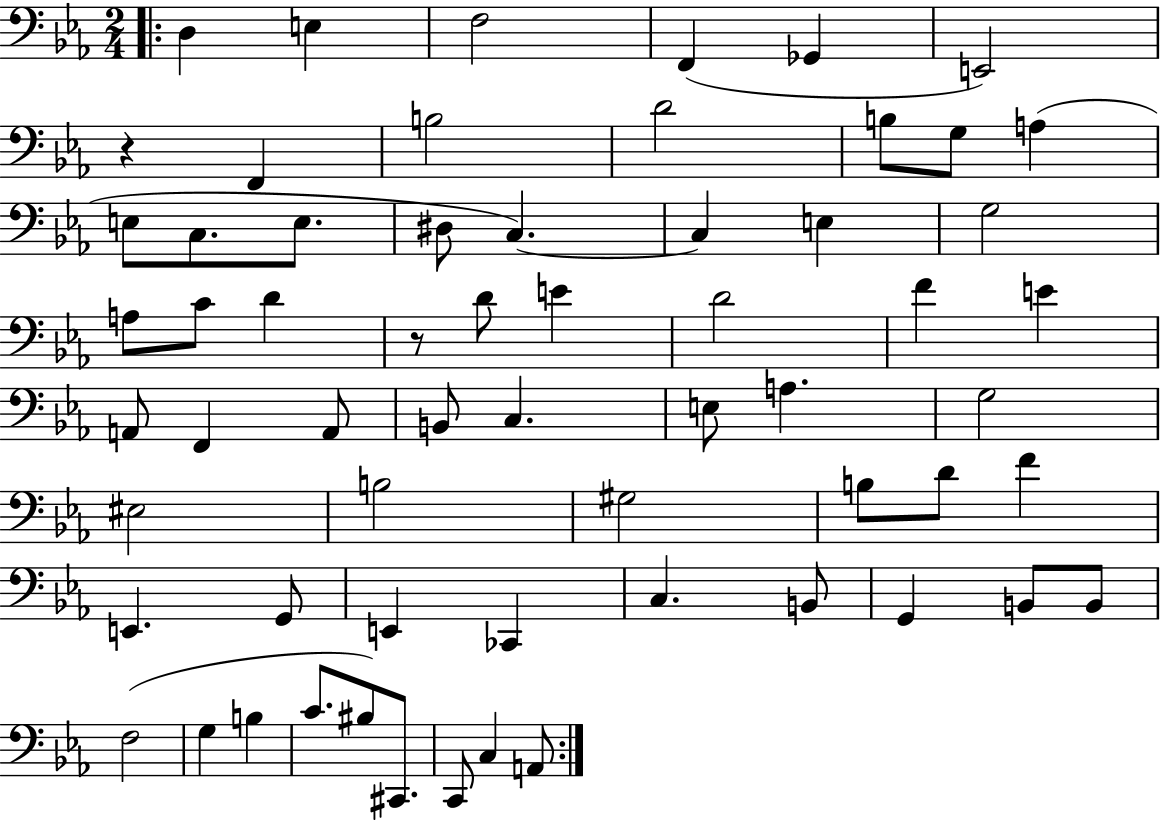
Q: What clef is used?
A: bass